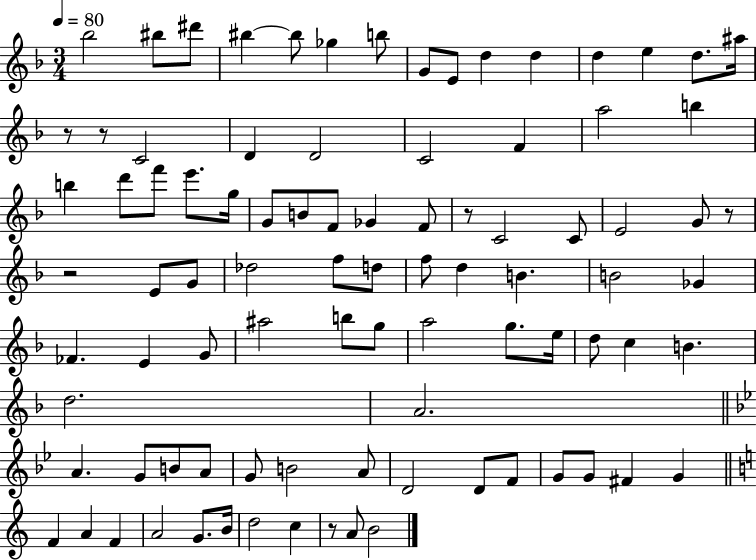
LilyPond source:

{
  \clef treble
  \numericTimeSignature
  \time 3/4
  \key f \major
  \tempo 4 = 80
  bes''2 bis''8 dis'''8 | bis''4~ bis''8 ges''4 b''8 | g'8 e'8 d''4 d''4 | d''4 e''4 d''8. ais''16 | \break r8 r8 c'2 | d'4 d'2 | c'2 f'4 | a''2 b''4 | \break b''4 d'''8 f'''8 e'''8. g''16 | g'8 b'8 f'8 ges'4 f'8 | r8 c'2 c'8 | e'2 g'8 r8 | \break r2 e'8 g'8 | des''2 f''8 d''8 | f''8 d''4 b'4. | b'2 ges'4 | \break fes'4. e'4 g'8 | ais''2 b''8 g''8 | a''2 g''8. e''16 | d''8 c''4 b'4. | \break d''2. | a'2. | \bar "||" \break \key bes \major a'4. g'8 b'8 a'8 | g'8 b'2 a'8 | d'2 d'8 f'8 | g'8 g'8 fis'4 g'4 | \break \bar "||" \break \key c \major f'4 a'4 f'4 | a'2 g'8. b'16 | d''2 c''4 | r8 a'8 b'2 | \break \bar "|."
}